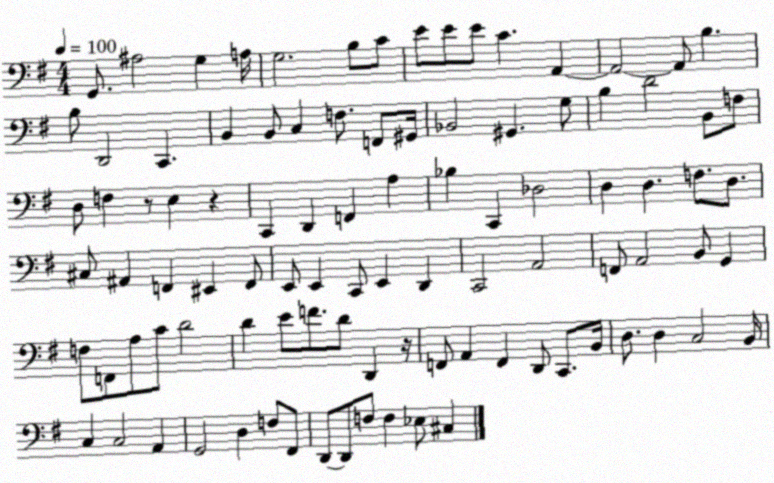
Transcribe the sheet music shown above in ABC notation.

X:1
T:
M:4/4
L:1/8
Q:1/4=100
K:G clef=bass
G,,3/2 ^A,4 G,2 =A,/2 | G,6 B, C | E E E C3 A,,2- | A,,4- A,, B,3 |
B, D,,4 C,,3 | B,,2 B,, C,2 =F,3/2 =F,, ^G,,/2 | _B,,4 ^G,,3 =G, | B,2 D4 B,, =F, |
D, =F,2 z E,2 z2 | C,,2 D,,2 =F,,2 A,2 | _B,2 C,,2 _D,4 | D,2 D,3 =F,3/2 D,3/2 |
^C, ^A,,2 =F,,2 ^E,,2 =F,, | E,, E,,2 C,, E,,2 D,,2 | C,,4 A,,4 | =F,, A,,4 B,, G,,2 |
=F, =F,, A, C D4 | D2 E =F3/2 D D,,2 z/2 | =F,, A,,2 =F,,2 D,, C,,3/2 B,,/2 | D,3/2 D,2 C,4 B,,/2 |
C,2 C,4 A,,2 | G,,4 D,2 =F, ^F,, | D,,- D,, =F, =F,2 _E, ^C,2 |]